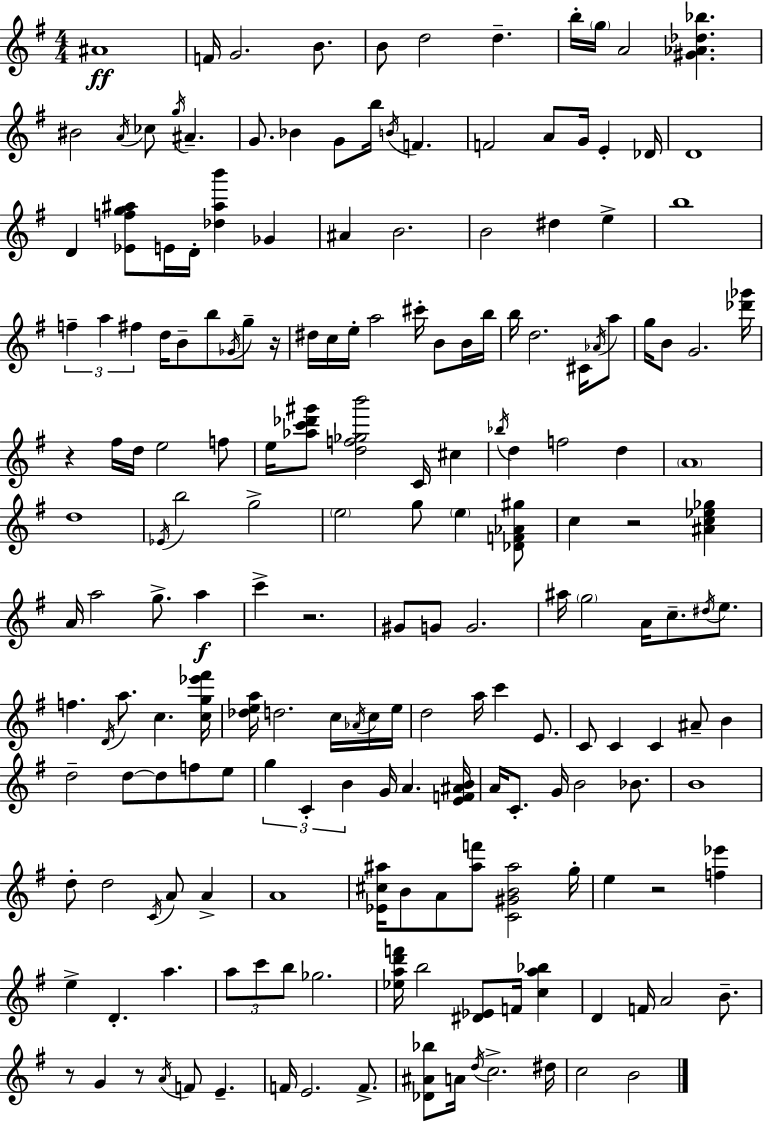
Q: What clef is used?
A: treble